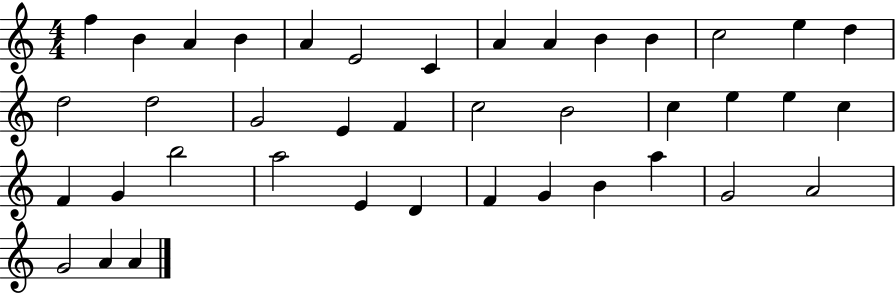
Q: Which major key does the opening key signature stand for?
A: C major